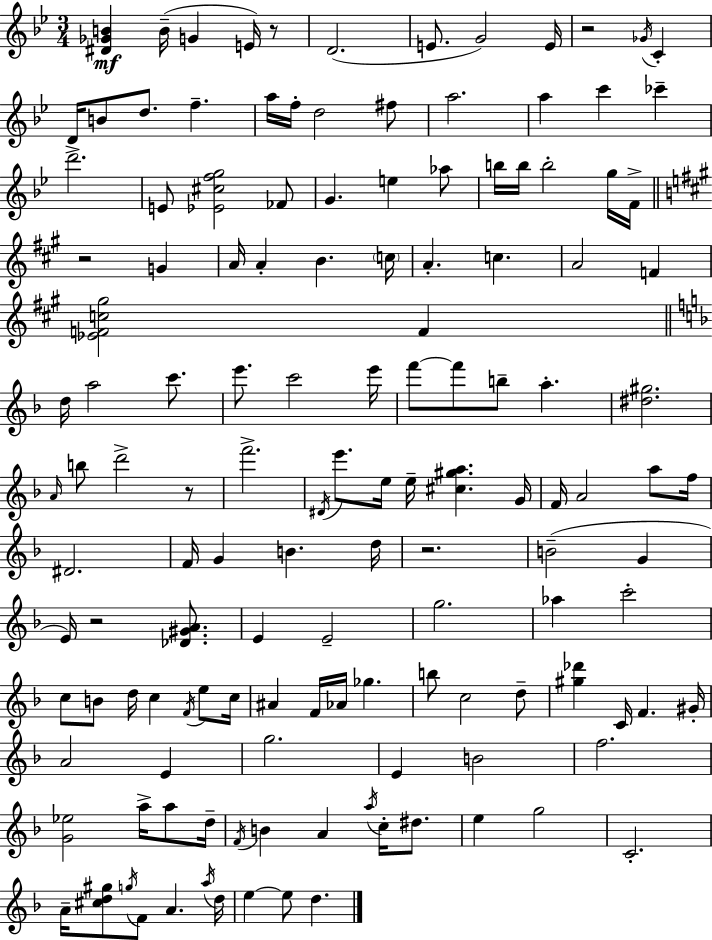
[D#4,Gb4,B4]/q B4/s G4/q E4/s R/e D4/h. E4/e. G4/h E4/s R/h {Gb4/s} C4/q D4/s B4/e D5/e. F5/q. A5/s F5/s D5/h F#5/e A5/h. A5/q C6/q Cb6/q D6/h. E4/e [Eb4,C#5,F5,G5]/h Fb4/e G4/q. E5/q Ab5/e B5/s B5/s B5/h G5/s F4/s R/h G4/q A4/s A4/q B4/q. C5/s A4/q. C5/q. A4/h F4/q [Eb4,F4,C5,G#5]/h F4/q D5/s A5/h C6/e. E6/e. C6/h E6/s F6/e F6/e B5/e A5/q. [D#5,G#5]/h. {A4/s} B5/e D6/h R/e F6/h. {D#4/s} E6/e. E5/s E5/s [C#5,G#5,A5]/q. G4/s F4/s A4/h A5/e F5/s D#4/h. F4/s G4/q B4/q. D5/s R/h. B4/h G4/q E4/s R/h [Db4,G#4,A4]/e. E4/q E4/h G5/h. Ab5/q C6/h C5/e B4/e D5/s C5/q {F4/s} E5/e C5/s A#4/q F4/s Ab4/s Gb5/q. B5/e C5/h D5/e [G#5,Db6]/q C4/s F4/q. G#4/s A4/h E4/q G5/h. E4/q B4/h F5/h. [G4,Eb5]/h A5/s A5/e D5/s {F4/s} B4/q A4/q {A5/s} C5/s D#5/e. E5/q G5/h C4/h. A4/s [C#5,D5,G#5]/e {G5/s} F4/e A4/q. {A5/s} D5/s E5/q E5/e D5/q.